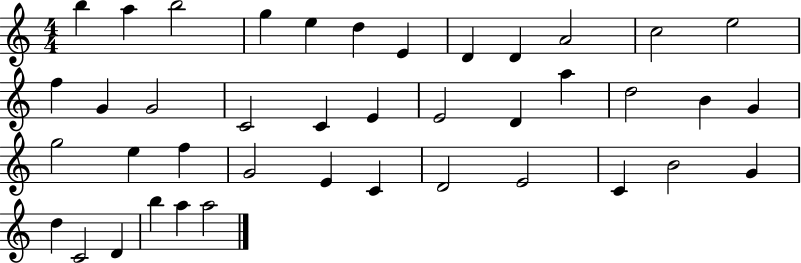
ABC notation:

X:1
T:
M:4/4
L:1/8
K:C
b2 a2 b4 | g2 e2 d2 E2 | D2 D2 A4 | c4 e4 |
f2 G2 G4 | C4 C2 E2 | E4 D2 a2 | d4 B2 G2 |
g4 e2 f2 | G4 E2 C2 | D4 E4 | C2 B4 G2 |
d2 C4 D2 | b2 a2 a4 |]